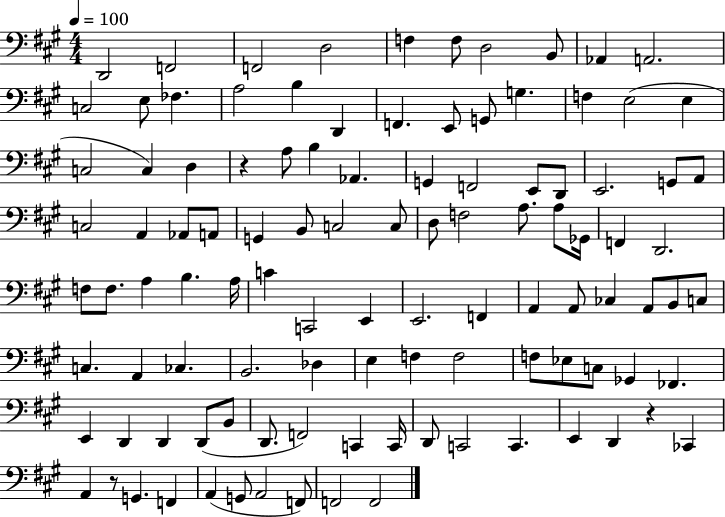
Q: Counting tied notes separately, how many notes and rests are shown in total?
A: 107